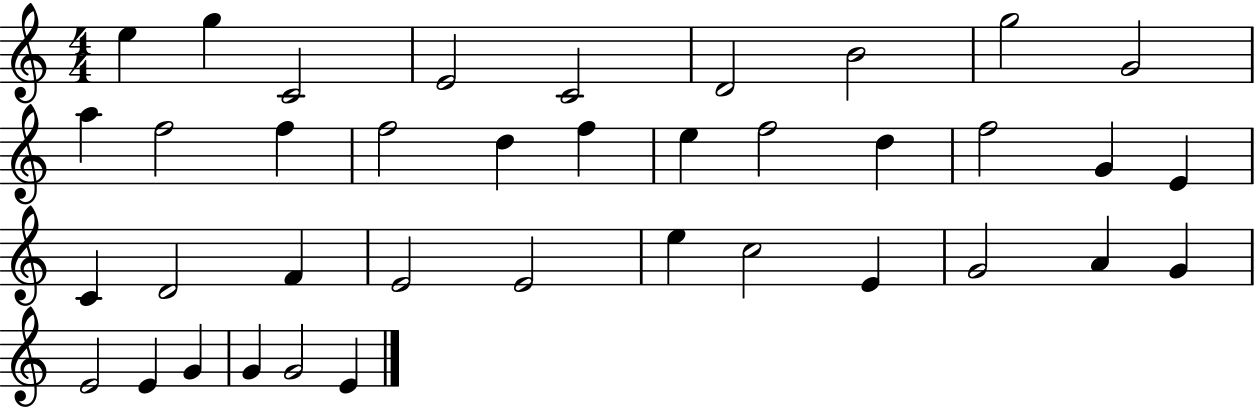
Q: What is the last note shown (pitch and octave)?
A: E4